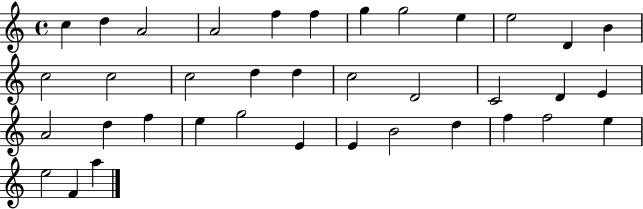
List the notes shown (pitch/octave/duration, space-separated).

C5/q D5/q A4/h A4/h F5/q F5/q G5/q G5/h E5/q E5/h D4/q B4/q C5/h C5/h C5/h D5/q D5/q C5/h D4/h C4/h D4/q E4/q A4/h D5/q F5/q E5/q G5/h E4/q E4/q B4/h D5/q F5/q F5/h E5/q E5/h F4/q A5/q